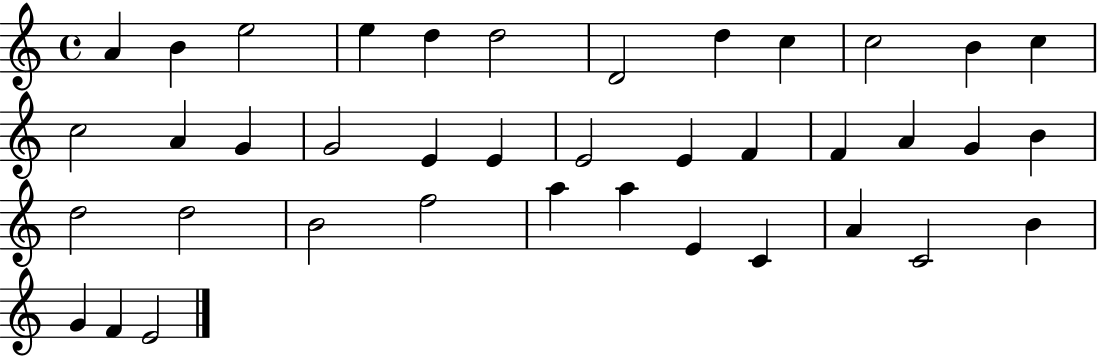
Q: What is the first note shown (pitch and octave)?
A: A4